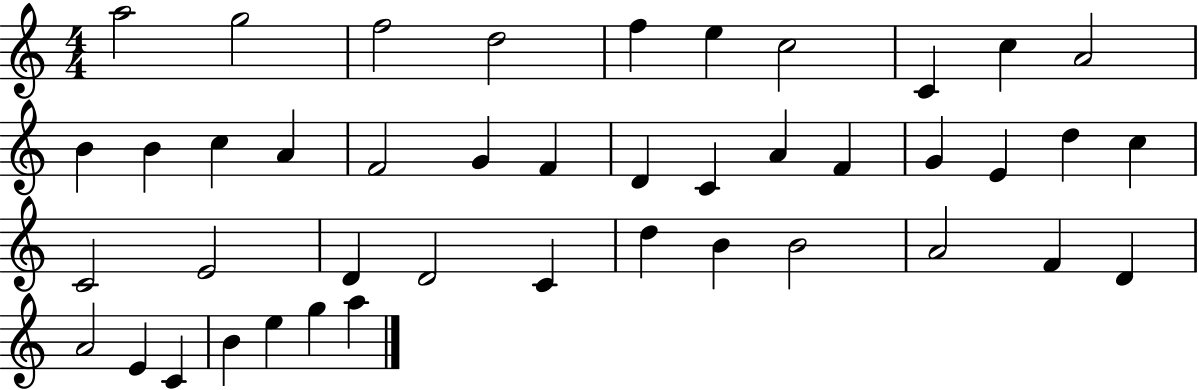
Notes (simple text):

A5/h G5/h F5/h D5/h F5/q E5/q C5/h C4/q C5/q A4/h B4/q B4/q C5/q A4/q F4/h G4/q F4/q D4/q C4/q A4/q F4/q G4/q E4/q D5/q C5/q C4/h E4/h D4/q D4/h C4/q D5/q B4/q B4/h A4/h F4/q D4/q A4/h E4/q C4/q B4/q E5/q G5/q A5/q